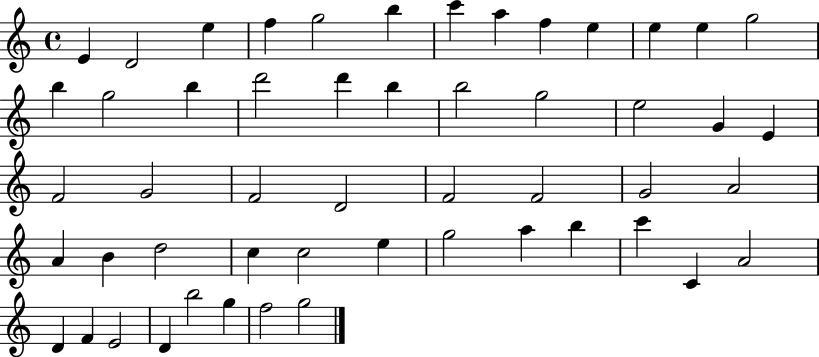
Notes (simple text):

E4/q D4/h E5/q F5/q G5/h B5/q C6/q A5/q F5/q E5/q E5/q E5/q G5/h B5/q G5/h B5/q D6/h D6/q B5/q B5/h G5/h E5/h G4/q E4/q F4/h G4/h F4/h D4/h F4/h F4/h G4/h A4/h A4/q B4/q D5/h C5/q C5/h E5/q G5/h A5/q B5/q C6/q C4/q A4/h D4/q F4/q E4/h D4/q B5/h G5/q F5/h G5/h